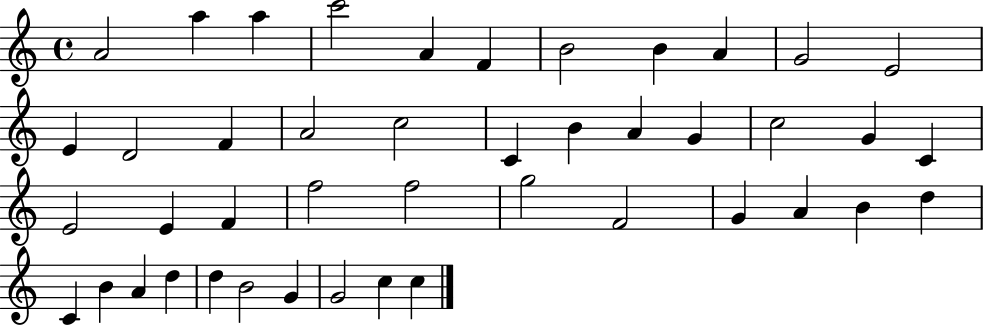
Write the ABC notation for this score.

X:1
T:
M:C
L:1/8
K:C
A4 a2 a2 | c'4 A2 F2 | B4 B2 A2 | G4 E4 |
E2 D4 F2 | A4 c4 | C2 B2 A2 G2 | c4 G2 C2 |
E4 E2 F2 | f4 f4 | g4 F4 | G2 A2 B2 d2 |
C2 B2 A2 d2 | d2 B4 G2 | G4 c2 c2 |]